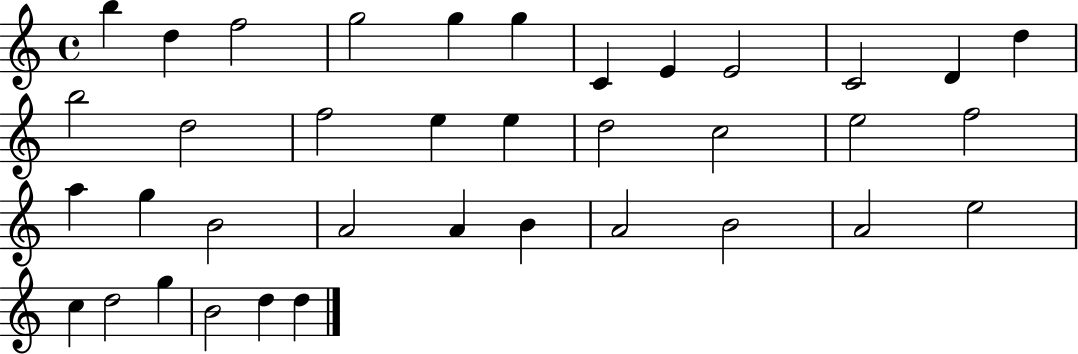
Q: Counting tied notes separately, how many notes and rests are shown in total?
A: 37